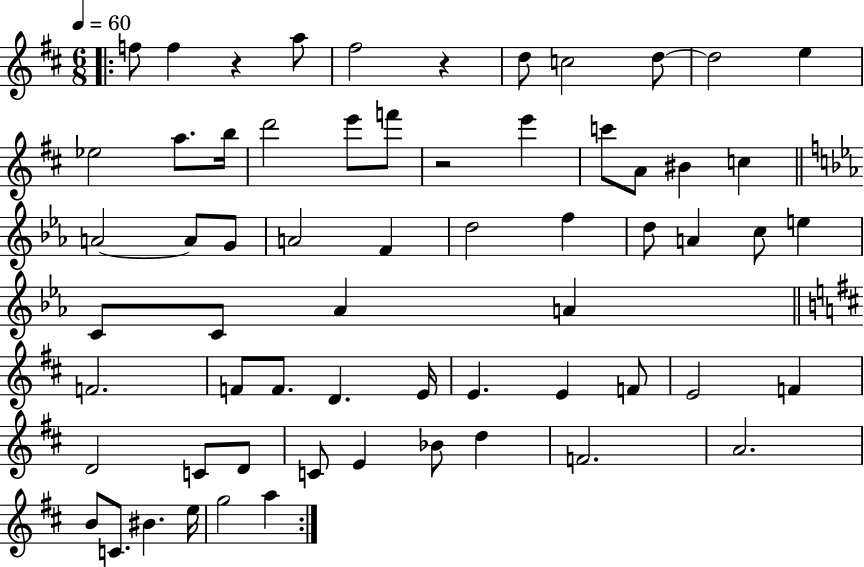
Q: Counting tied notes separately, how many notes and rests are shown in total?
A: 63